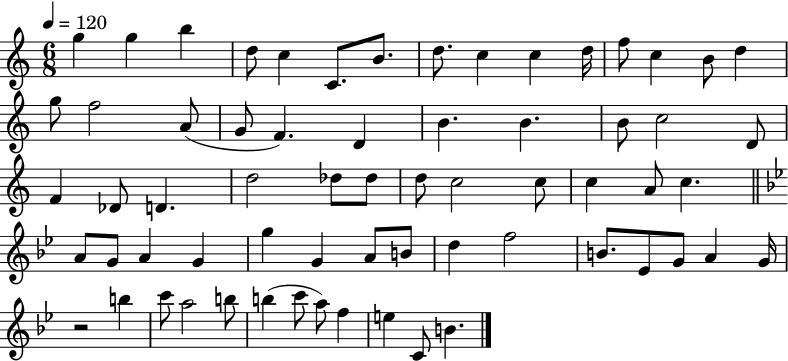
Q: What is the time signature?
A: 6/8